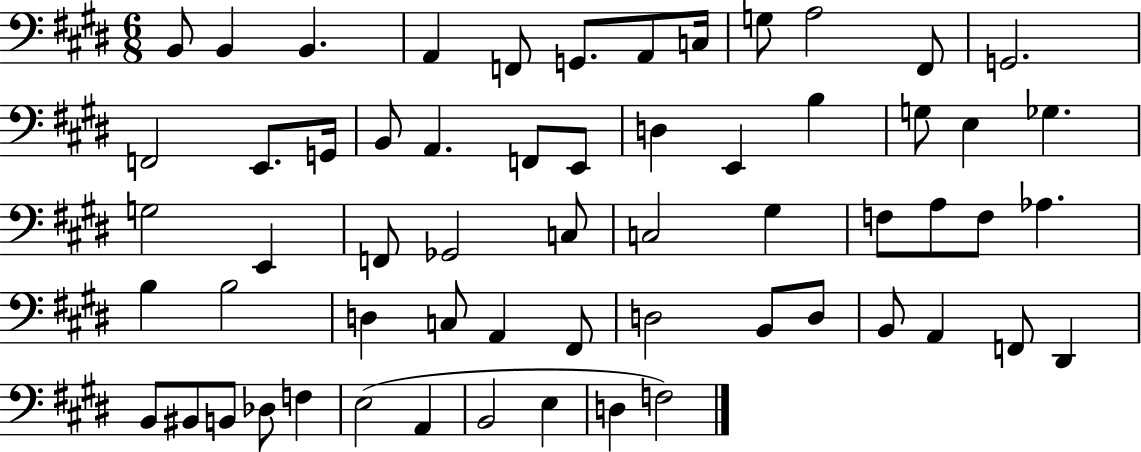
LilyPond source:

{
  \clef bass
  \numericTimeSignature
  \time 6/8
  \key e \major
  b,8 b,4 b,4. | a,4 f,8 g,8. a,8 c16 | g8 a2 fis,8 | g,2. | \break f,2 e,8. g,16 | b,8 a,4. f,8 e,8 | d4 e,4 b4 | g8 e4 ges4. | \break g2 e,4 | f,8 ges,2 c8 | c2 gis4 | f8 a8 f8 aes4. | \break b4 b2 | d4 c8 a,4 fis,8 | d2 b,8 d8 | b,8 a,4 f,8 dis,4 | \break b,8 bis,8 b,8 des8 f4 | e2( a,4 | b,2 e4 | d4 f2) | \break \bar "|."
}